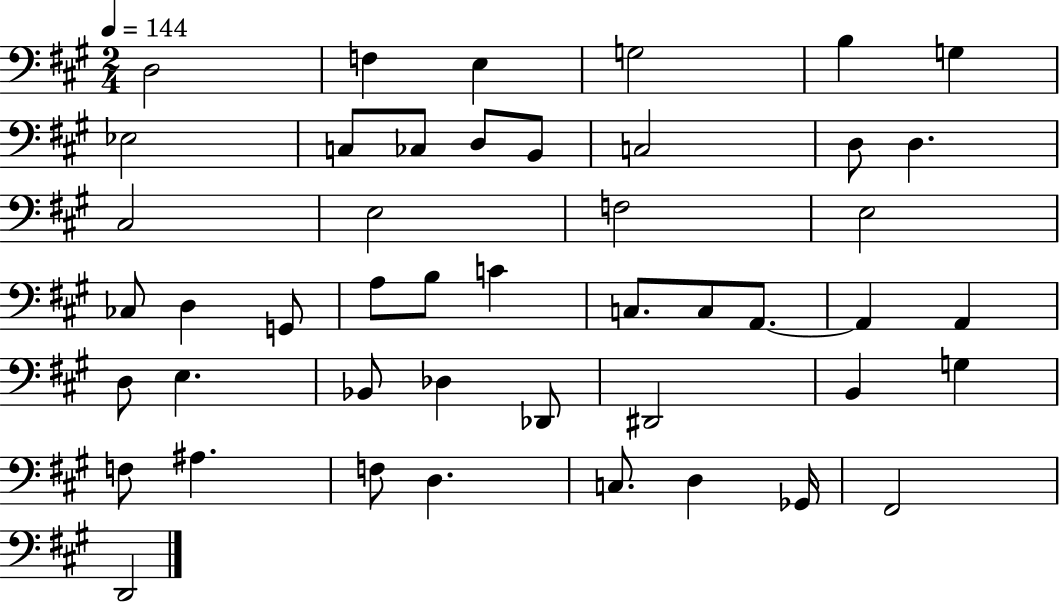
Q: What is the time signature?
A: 2/4